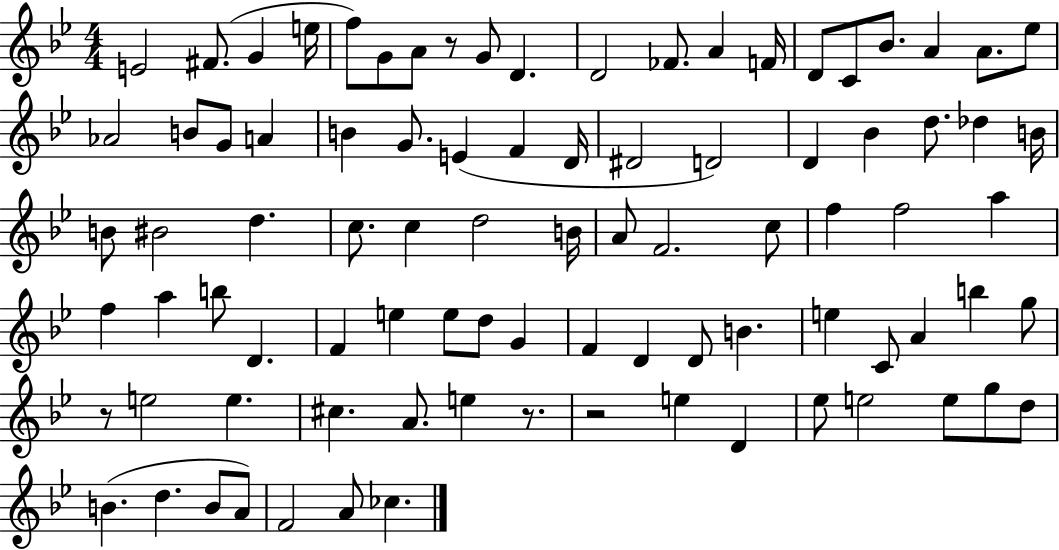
X:1
T:
M:4/4
L:1/8
K:Bb
=E4 (^F3/2 G2 =e/2 | f) G A z G D3 | D4 _F3/2 A2 =F/2 | D C B3/2 A2 A3/2 e |
_A4 =B G =A2 | =B2 G3/2 (=E2 F2 D/2 | ^D4 =D4) | D2 B2 d3/2 _d2 =B/2 |
=B ^B4 d3 | c3/2 c2 d4 =B/2 | A F6 c | f2 f4 a2 |
f2 a2 =b D3 | F2 =e2 =e d G2 | F2 D2 D =B3 | =e2 C A2 =b2 g |
z =e4 =e3 | ^c3 A3/2 =e2 z3/2 | z4 =e2 D2 | e =e4 =e g d |
(=B3 d3 =B A) | F4 A _c3 |]